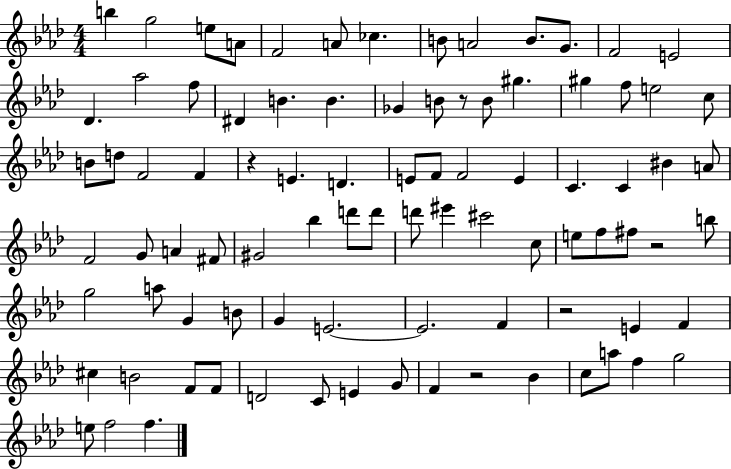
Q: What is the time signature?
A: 4/4